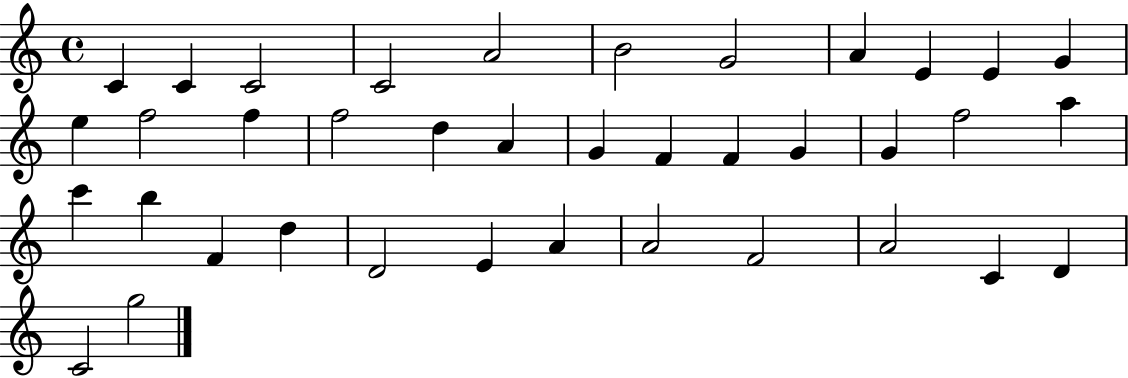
X:1
T:
M:C
L:1/8
K:C
C2 C2 C4 | C4 A4 | B4 G4 | A2 E2 E2 G2 |
e2 f4 f2 | f4 d2 A2 | G2 F2 F2 G2 | G2 f4 a2 |
c'2 b2 F2 d2 | D4 E2 A2 | A4 F4 | A4 C2 D2 |
C4 g4 |]